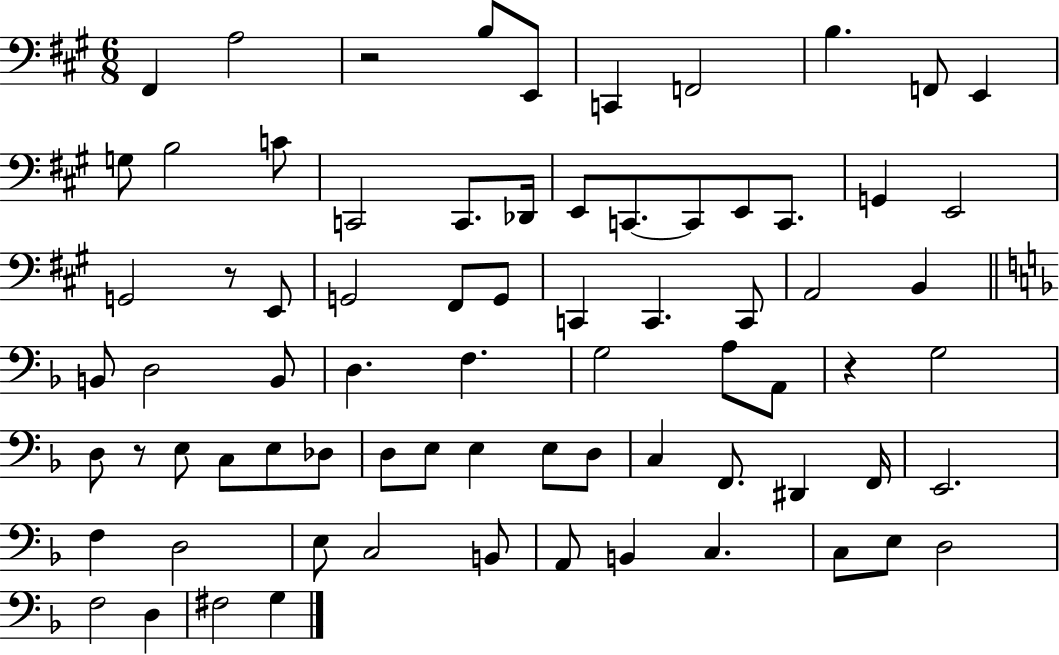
{
  \clef bass
  \numericTimeSignature
  \time 6/8
  \key a \major
  fis,4 a2 | r2 b8 e,8 | c,4 f,2 | b4. f,8 e,4 | \break g8 b2 c'8 | c,2 c,8. des,16 | e,8 c,8.~ c,8 e,8 c,8. | g,4 e,2 | \break g,2 r8 e,8 | g,2 fis,8 g,8 | c,4 c,4. c,8 | a,2 b,4 | \break \bar "||" \break \key f \major b,8 d2 b,8 | d4. f4. | g2 a8 a,8 | r4 g2 | \break d8 r8 e8 c8 e8 des8 | d8 e8 e4 e8 d8 | c4 f,8. dis,4 f,16 | e,2. | \break f4 d2 | e8 c2 b,8 | a,8 b,4 c4. | c8 e8 d2 | \break f2 d4 | fis2 g4 | \bar "|."
}